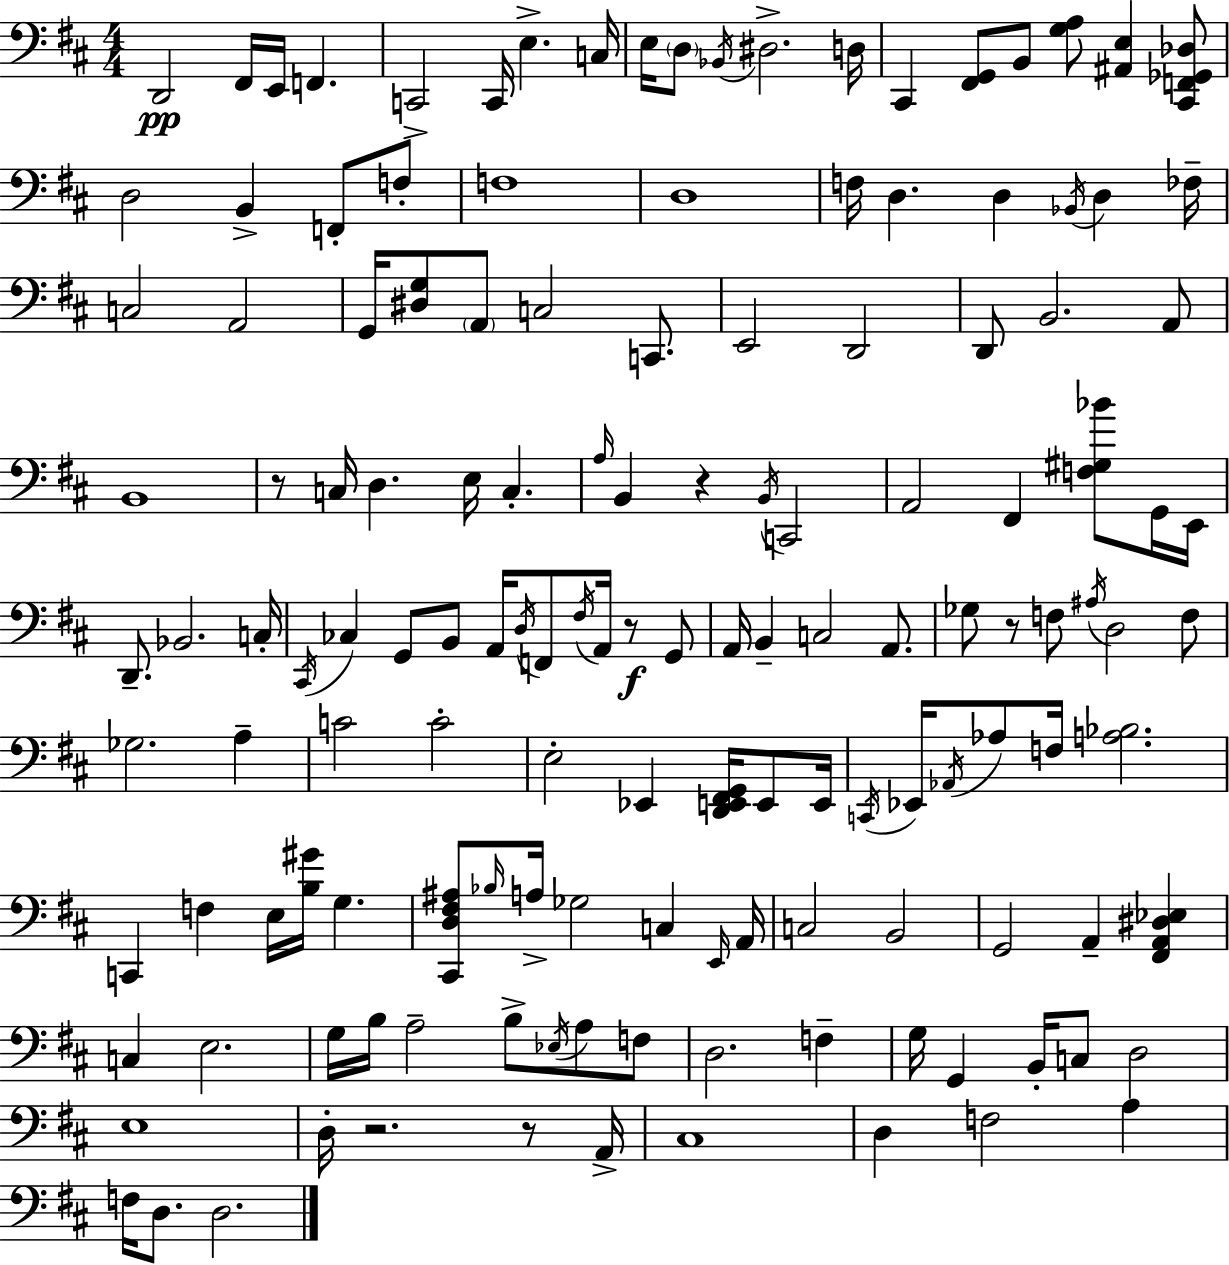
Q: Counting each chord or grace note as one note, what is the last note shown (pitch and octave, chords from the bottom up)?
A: D3